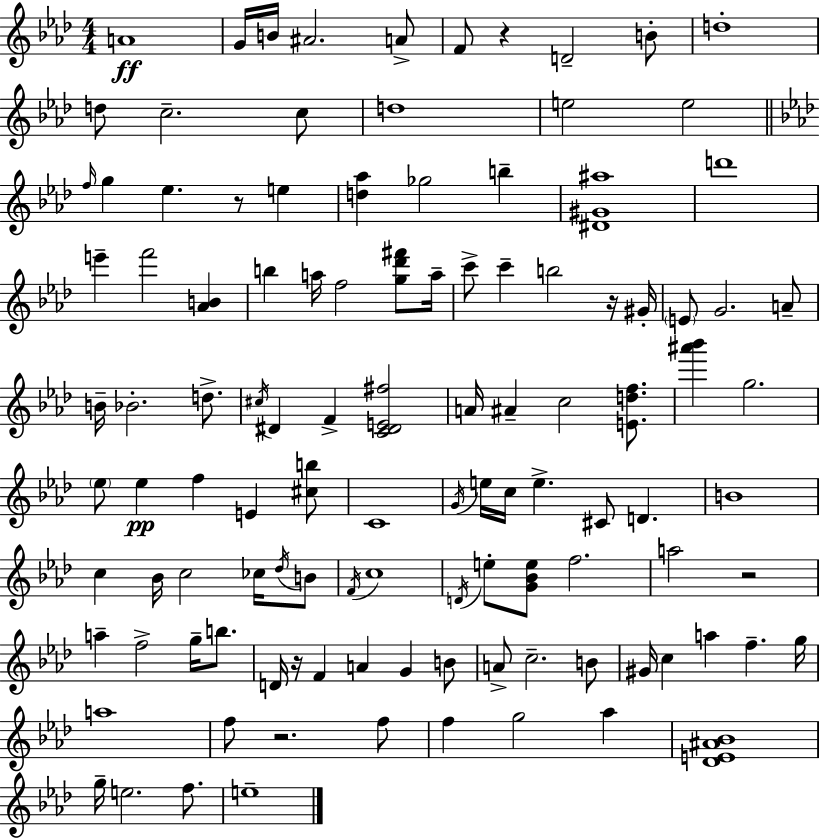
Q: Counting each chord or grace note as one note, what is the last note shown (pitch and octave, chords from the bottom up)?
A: E5